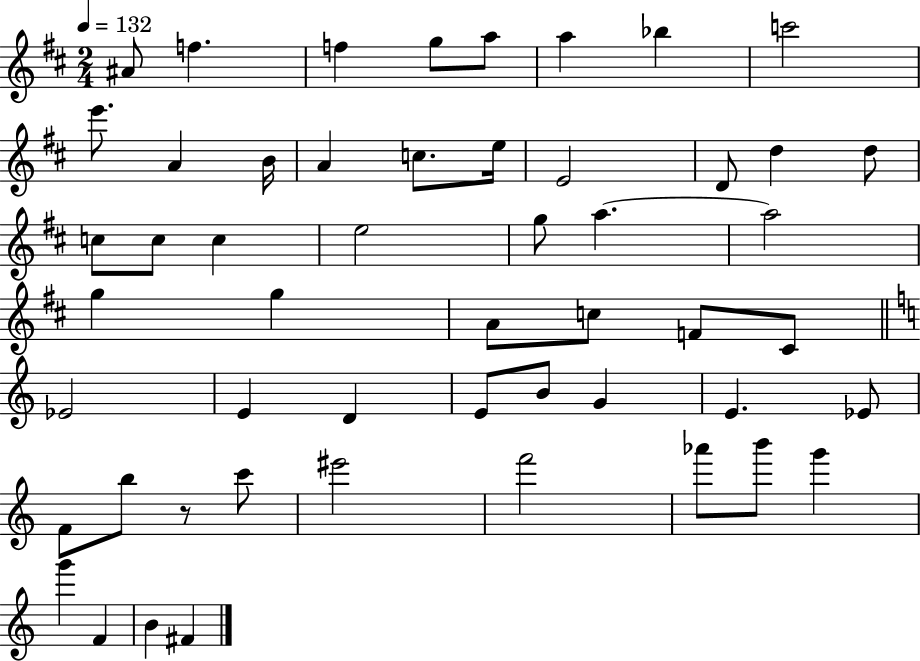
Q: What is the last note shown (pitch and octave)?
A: F#4